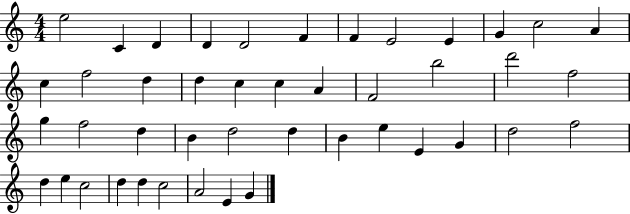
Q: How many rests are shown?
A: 0